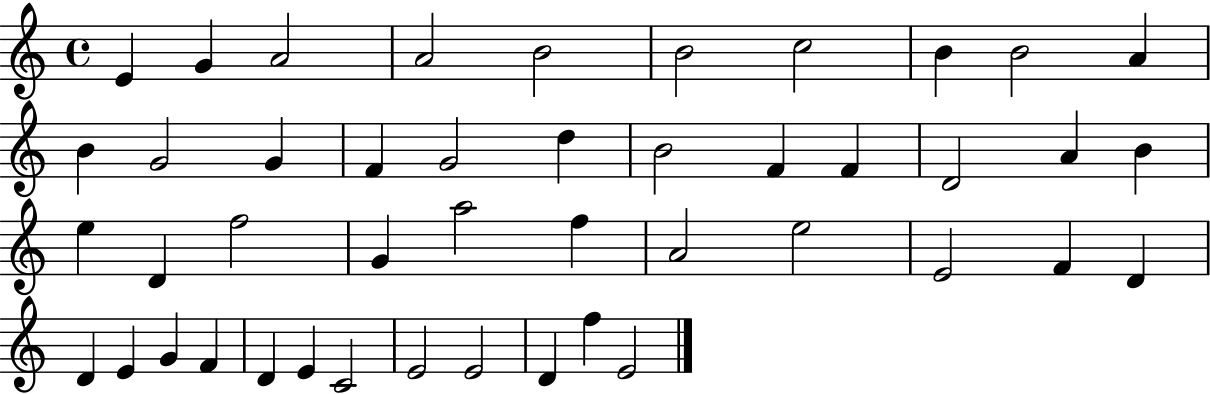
X:1
T:
M:C
L:1/8
K:C
E2 G2 A4 | A4 B4 | B4 c4 | B2 B4 A2 |
B2 G4 G2 | F2 G4 d2 | B4 F2 F2 | D4 A2 B2 |
e2 D2 f4 | G2 a4 f2 | A4 e4 | E4 F2 D2 |
D2 E2 G2 F2 | D2 E2 C4 | E4 E4 | D2 f2 E4 |]